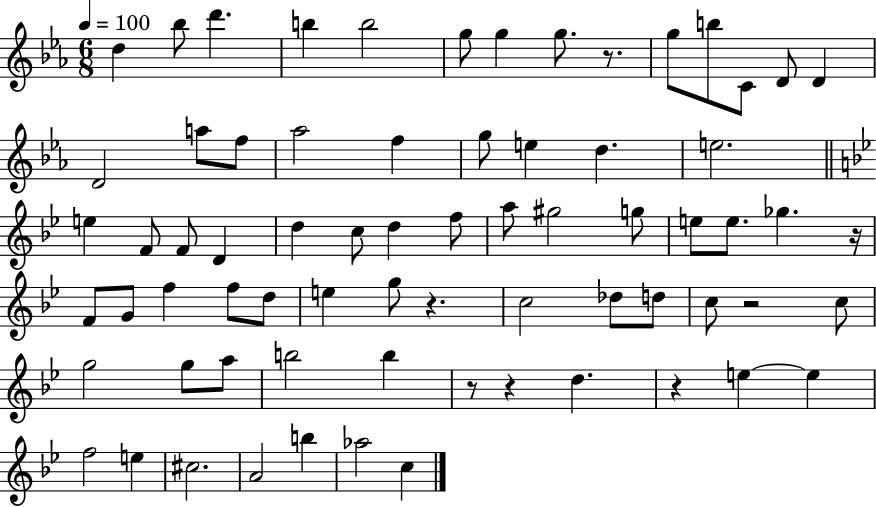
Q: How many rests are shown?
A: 7